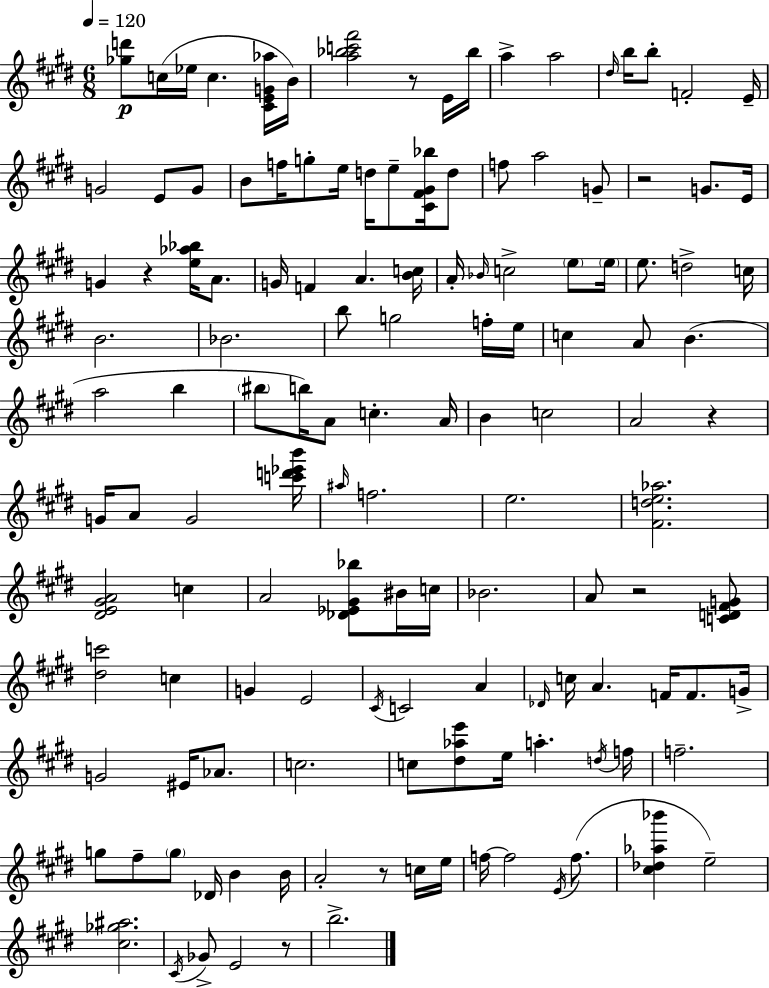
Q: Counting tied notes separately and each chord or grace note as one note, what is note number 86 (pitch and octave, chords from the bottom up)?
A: G4